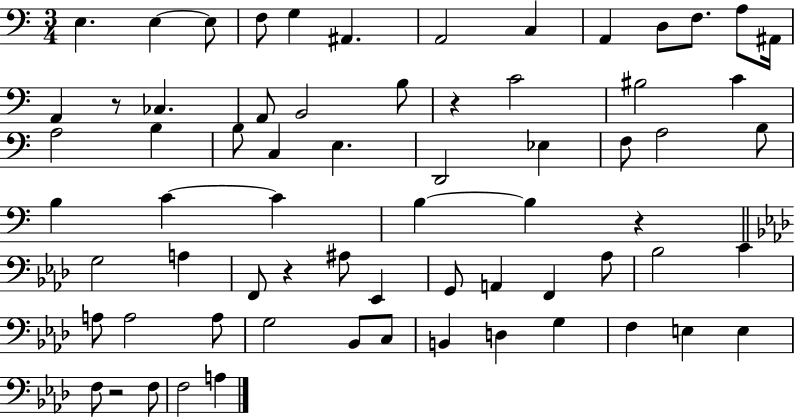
X:1
T:
M:3/4
L:1/8
K:C clef=bass
E,3 E,2- E, | F, G,2 ^A,,3 | A,,4 C,2 | A,,2 D, F,3/2 A, ^A,,/2 |
A,,2 z _C,3 | A,, B,,4 B, | z2 C4 | ^B,4 C2 |
A,4 B,2 | B, C,2 E,3 | D,,4 _E,2 | F, A,4 B, |
B,2 C2- C2 | B,2- B,2 z2 ||
K:Fm clef=bass
G,4 =A,2 | F,, z2 ^A, E,,2 | G,, =A,,2 F,,2 _A, | B,4 C2 |
=A, =A,4 =A, | G,4 B,, C, | =B,,2 =D,2 G,2 | F,2 =E,2 =E,2 |
F, z4 F, | F,4 =A,2 |]